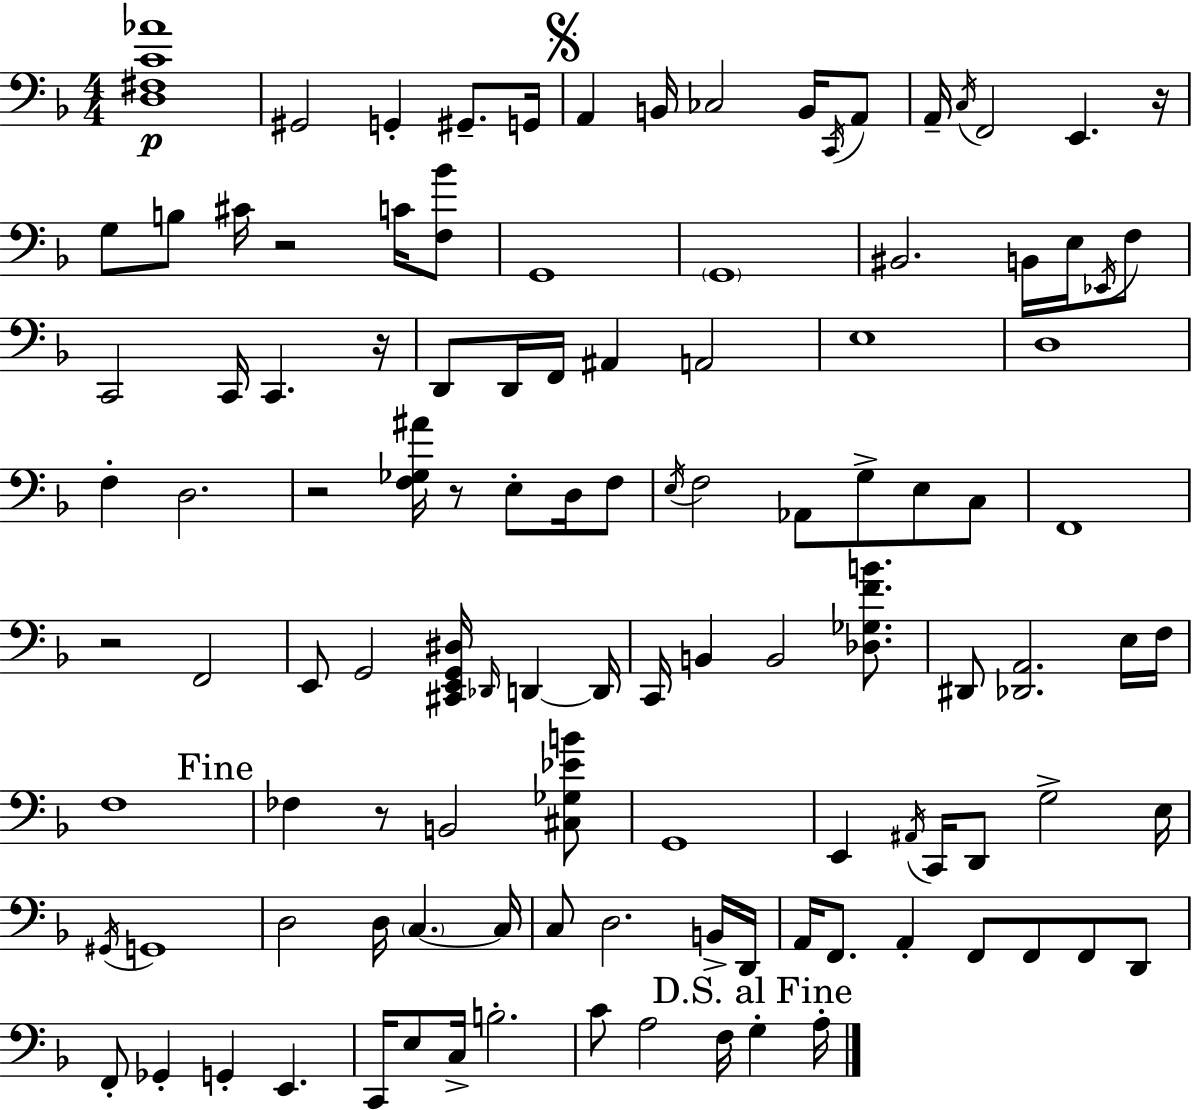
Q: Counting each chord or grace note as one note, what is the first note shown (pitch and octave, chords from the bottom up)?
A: [D3,F#3,C4,Ab4]